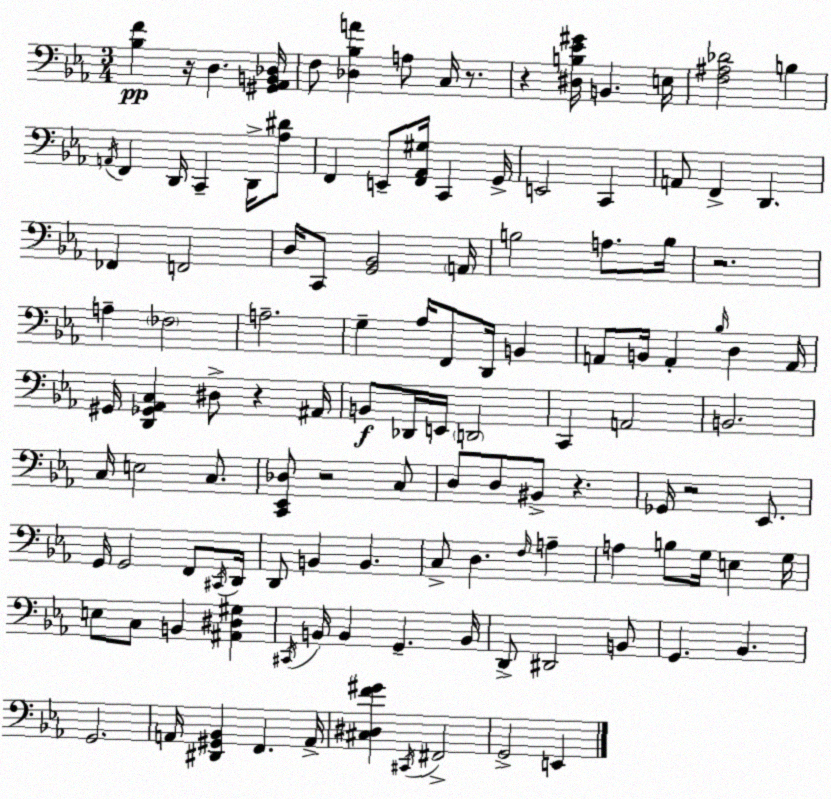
X:1
T:
M:3/4
L:1/8
K:Cm clef=bass
!pp![B,F]2 z/2 D,3 [^G,,A,,=B,,_D,]/2 | F, [_D,B,=A]2 =A, C,/2 z3/2 | z2 [^D,=B,E^G]/2 =B,,3 =E,/2 | [F,^A,_D]4 =B,2 |
{/=A,,/2} F,,2 D,,/2 !tenuto!C,,2 !accent!D,,/2 [_A,^D] | F,,2 !tenuto!=E,, [F,,A,,^G,]/2 C,,2 !accent!=G,,/2 | =E,,4 C,,2 | =A,, !accent!F,,2 D,,3 |
_F,,2 =F,,4 | D,/2 C,, [G,,B,,]4 =A,,/2 | =B,4 =A,3/2 =B,/2 | z6 |
!tenuto!=A,2 _F,4 | !tenuto!=A,6 | !tenuto!G,2 A,/2 F,, D,,/2 =B,,2 | =A,, =B,,/2 .=A,,2 {_B,/2} D,2 =A,,/2 |
^G,,/2 [D,,_G,,A,,C,]2 !accent!^D, z2 ^A,,/2 | !f!=B,, _D,,/2 =E,,/2 =D,,4 | C,,2 =A,,4 | =B,,6 |
C,/2 =E,4 C,3/2 | [C,,E,,_D,] z4 C, | D, D, !accent!^B,, z3 | _G,,/2 z4 E,,3/2 |
G,,/2 G,,4 F,, {/^C,,/2} D,,/2 | D,, =B,,2 =B,,3 | !accent!C, D,3 {F,/2} !tenuto!=A,2 | =A,2 =B, G,/2 =E,2 G,/2 |
=E, C, =B,,2 [^A,,^D,^G,]2 | {/^C,,/2} =B,,/2 =B,,2 !tenuto!G,,3 =B,,/2 | !accent!D,, ^D,,4 =B,, | G,,3 B,,3 |
G,,6 | =A,,/2 [^D,,^G,,B,,]2 F,,3 !accent!=A,,/2 | [^C,^D,F^G]2 {/^C,,/2} !accent!^F,,4 | !accent!G,,4 =E,,2 |]